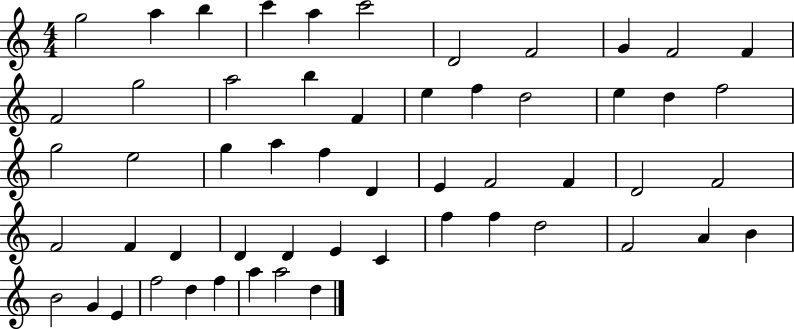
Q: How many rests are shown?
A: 0